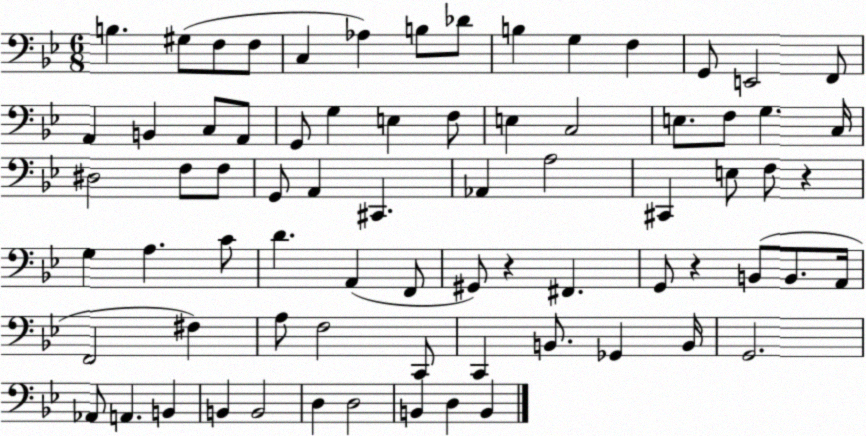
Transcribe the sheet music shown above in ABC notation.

X:1
T:
M:6/8
L:1/8
K:Bb clef=bass
=B,3 (^G, F, F, | C,2 _A,2) =B, _D | =B,2 G,2 F,2 | G,, =E,,4 F,, |
A,,2 =B,,2 C, A,, | G,, G,2 =E,2 F, | =E,2 C,4 | =E,3/2 F, G,3 C,/2 |
^D,4 F, F, | G,, A,,2 ^C,,3 | _A,,2 =A,4 | ^C,,2 =E, F, z2 |
G,2 A,3 C | D3 (A,,2 F,, | ^G,,) z2 ^F,,3 | G,, z2 (=B,, =B,,3/2 A,,/2 |
F,,4 ^F,2) | A, F,4 C,, | C,,2 =B,,3/2 _G,,2 =B,,/2 | G,,6 |
_A,, =A,,3 =B,,2 | =B,,2 =B,,4 | D,2 D,4 | =B,,2 D,2 =B,,2 |]